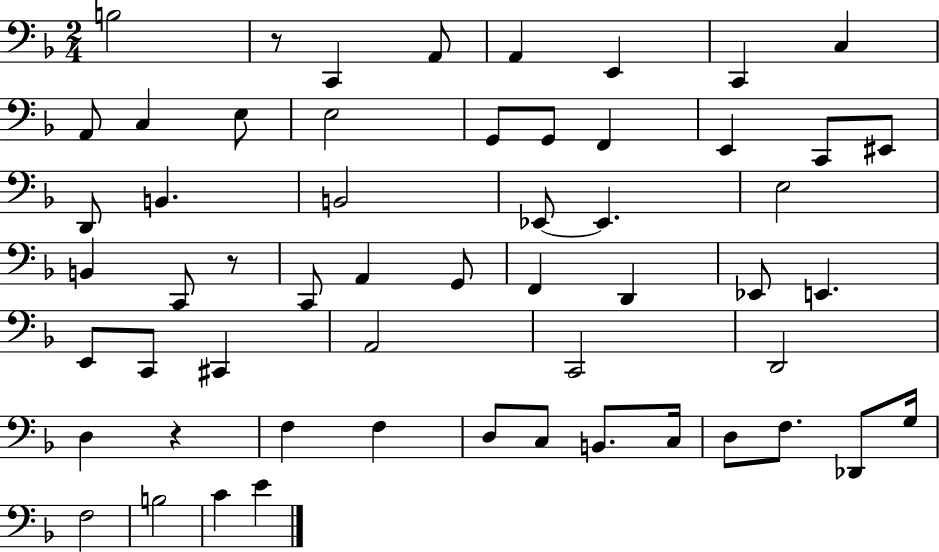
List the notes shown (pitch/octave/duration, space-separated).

B3/h R/e C2/q A2/e A2/q E2/q C2/q C3/q A2/e C3/q E3/e E3/h G2/e G2/e F2/q E2/q C2/e E#2/e D2/e B2/q. B2/h Eb2/e Eb2/q. E3/h B2/q C2/e R/e C2/e A2/q G2/e F2/q D2/q Eb2/e E2/q. E2/e C2/e C#2/q A2/h C2/h D2/h D3/q R/q F3/q F3/q D3/e C3/e B2/e. C3/s D3/e F3/e. Db2/e G3/s F3/h B3/h C4/q E4/q